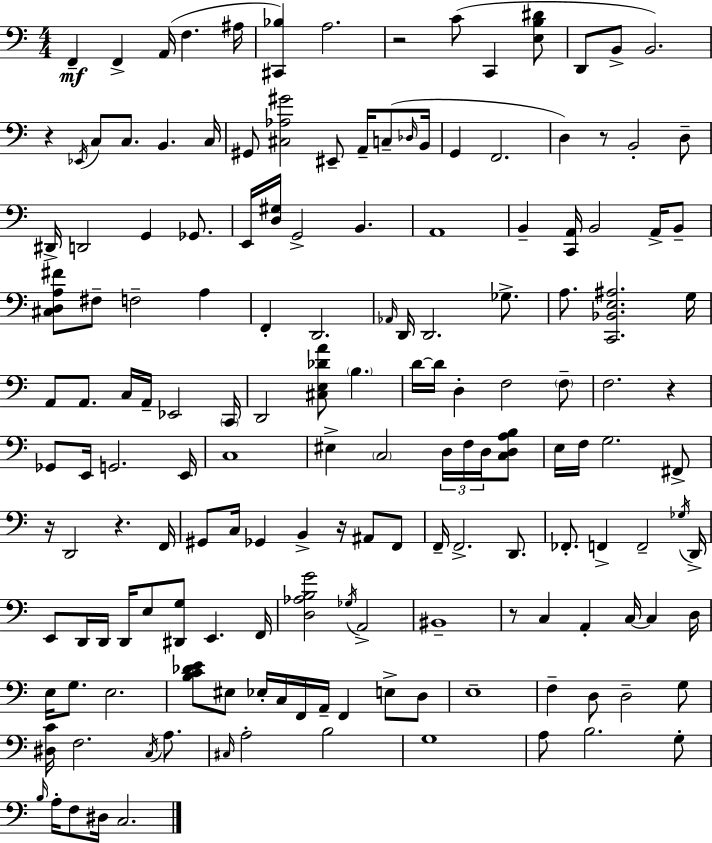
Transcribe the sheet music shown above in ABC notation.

X:1
T:
M:4/4
L:1/8
K:C clef=bass
!mf!!tenuto!F,,2 !accent!F,,2 (A,,/2 F,3 ^A,/2 | [^C,,_B,]2) A,6 | z4 (C C,,2 [E,B,^D] | D,, !accent!B,, B,,6) |
z2 {/_E,,/2} C, C,3/2 B,,3 C,/2 | ^G,, [^C,_A,^G]4 !tenuto!^E,, !tenuto!=A,,/2 (!tenuto!=C, {_D,/2} B,,/2 | G,,2 F,,6 | D,2) z .B,,4 !tenuto!D, |
!accent!^D,,/2 =D,,4 G,,2 _G,,3/2 | E,,/2 [D,^G,]/2 !accent!=G,,4 B,,3 | A,,8 | !tenuto!B,,2 [C,,A,,]/2 B,,4 !accent!A,,/2 !tenuto!B,, |
[^C,D,A,^F] !tenuto!^F, !tenuto!=F,4 A,2 | .F,,2 D,,6 | {_A,,/2} D,,/2 D,,6 !accent!_G,3/2 | A,3/2 [C,,_B,,E,^A,]6 G,/2 |
A,, A,,3/2 C,/2 !tenuto!A,,/2 _E,,4 C,,/2 | D,,4 [^C,E,_DA] B,3 | D/2- D/2 .D,2 F,4 !tenuto!F, | F,6 z2 |
_G,, E,,/2 =G,,6 E,,/2 | C,8 | !accent!^E,2 C,4 (3D,/2 F,/2 D,/2 [C,D,A,B,] | E,/2 F,/2 G,6 !accent!^F,, |
z/2 D,,4 z3 F,,/2 | ^G,, C,/2 _G,,2 !accent!B,,2 z/2 ^A,, F,, | !tenuto!F,,/2 !accent!F,,6 D,,3/2 | ._F,,3/2 !accent!=F,,2 !tenuto!=F,,4 {/_G,/2} !accent!D,,/2 |
E,, D,,/2 D,,/2 D,,/2 E, [^D,,G,] E,,3 F,,/2 | [D,_A,B,G]4 {/_G,/2} !accent!=A,,4 | !tenuto!^B,,8 | z C,2 .A,,2 C,/2- C,2 D,/2 |
E,/2 G,3/2 E,6 | [B,C_DE] ^E, ._E,/2 C,/2 F,,/2 !tenuto!A,,/2 F,,2 !accent!=E, =D, | !tenuto!E,8 | !tenuto!F,2 D, !tenuto!D,4 G, |
[^D,C]/2 F,6 {/C,/2} A,3/2 | {^C,/2} .A,4 B,4 | G,8 | A, B,6 .G, |
{B,/2} .A,/2 F, ^D,/2 C,6 |]